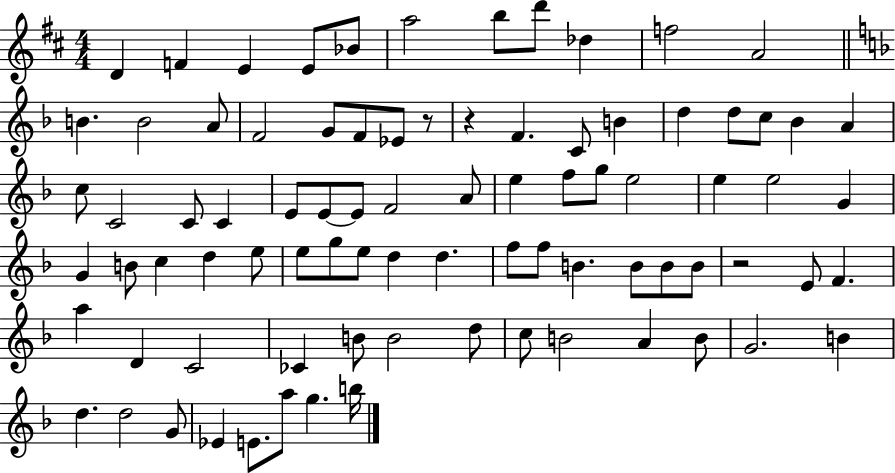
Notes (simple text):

D4/q F4/q E4/q E4/e Bb4/e A5/h B5/e D6/e Db5/q F5/h A4/h B4/q. B4/h A4/e F4/h G4/e F4/e Eb4/e R/e R/q F4/q. C4/e B4/q D5/q D5/e C5/e Bb4/q A4/q C5/e C4/h C4/e C4/q E4/e E4/e E4/e F4/h A4/e E5/q F5/e G5/e E5/h E5/q E5/h G4/q G4/q B4/e C5/q D5/q E5/e E5/e G5/e E5/e D5/q D5/q. F5/e F5/e B4/q. B4/e B4/e B4/e R/h E4/e F4/q. A5/q D4/q C4/h Cb4/q B4/e B4/h D5/e C5/e B4/h A4/q B4/e G4/h. B4/q D5/q. D5/h G4/e Eb4/q E4/e. A5/e G5/q. B5/s